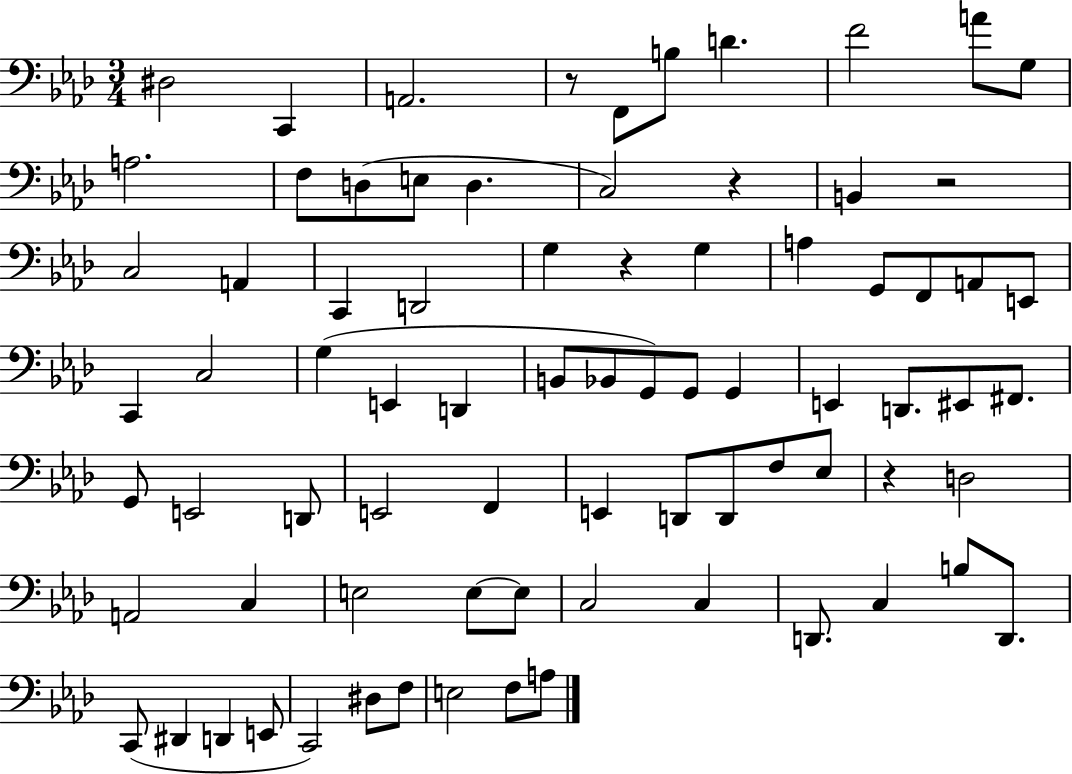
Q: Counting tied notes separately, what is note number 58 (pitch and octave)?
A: C3